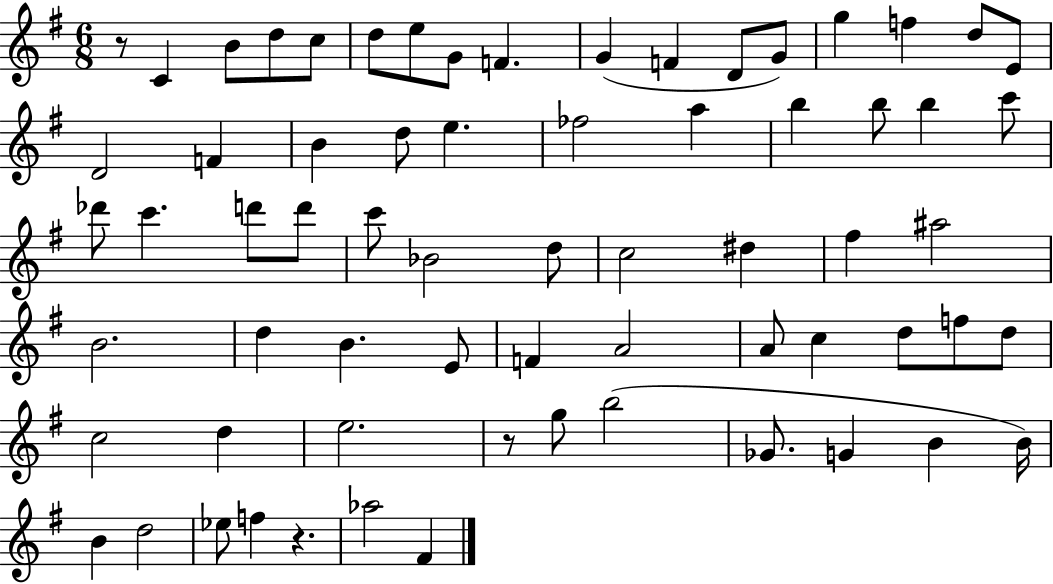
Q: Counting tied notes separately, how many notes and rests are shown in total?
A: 67